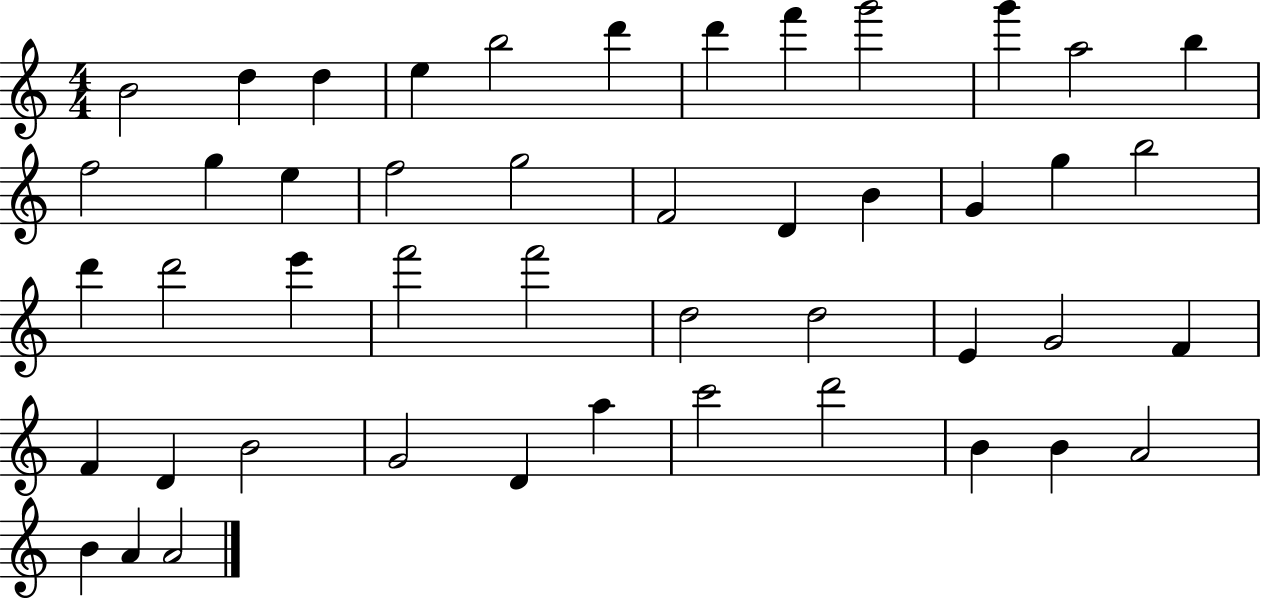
X:1
T:
M:4/4
L:1/8
K:C
B4 d2 d2 | e2 b4 d'2 | d'2 f'2 g'4 | g'2 a4 b2 |
f4 g2 e2 | f4 g4 | F4 D2 B2 | G2 g2 b4 |
d'2 d'4 e'2 | f'4 f'4 | d4 d4 | E2 G4 F2 |
F2 D2 B4 | G4 D2 a2 | c'4 d'4 | B2 B2 A4 |
B2 A2 A4 |]